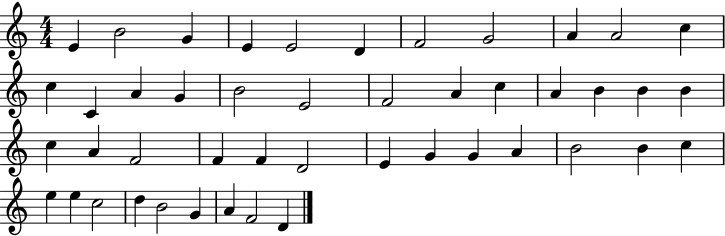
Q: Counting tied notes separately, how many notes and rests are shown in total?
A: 46